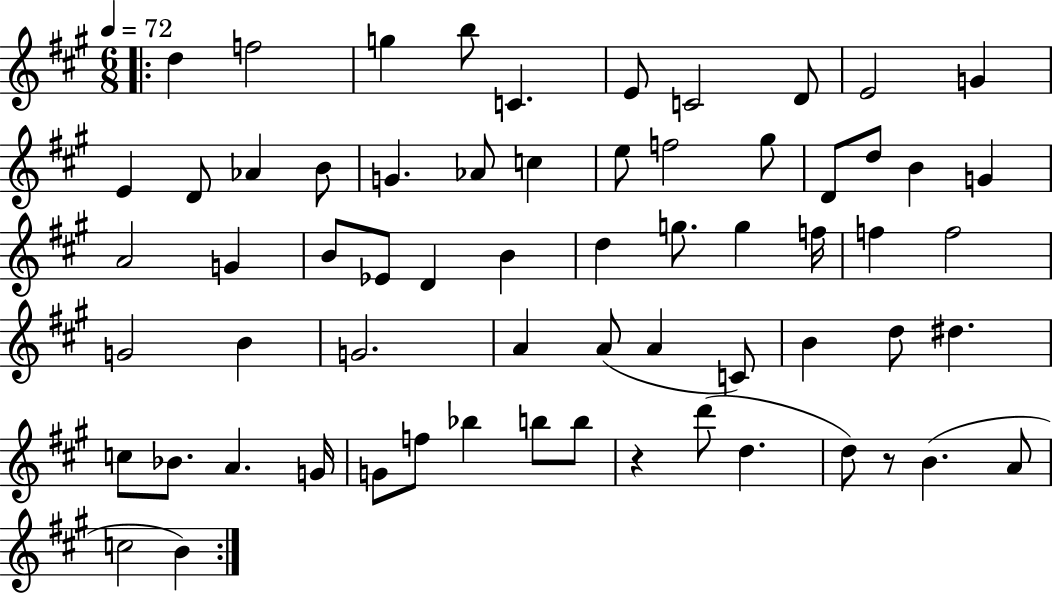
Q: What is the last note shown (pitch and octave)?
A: B4